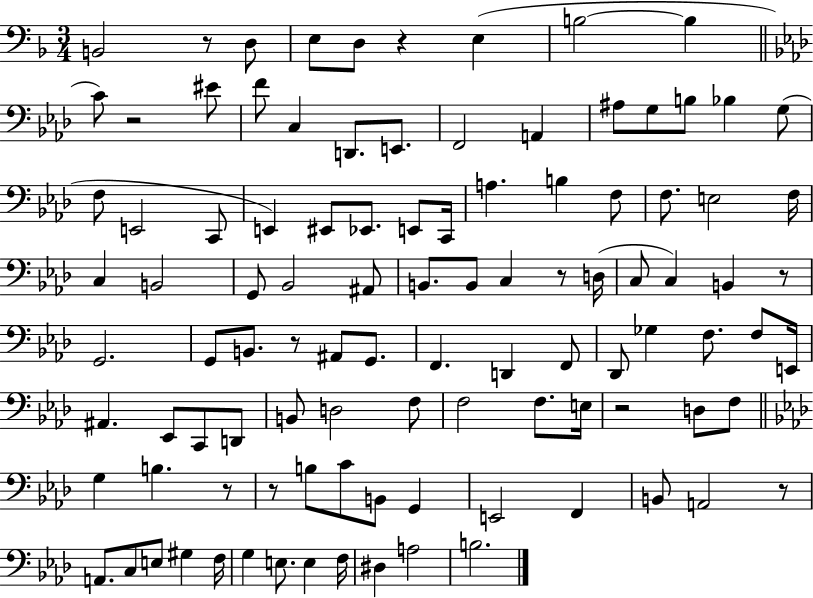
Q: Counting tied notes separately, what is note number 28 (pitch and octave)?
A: C2